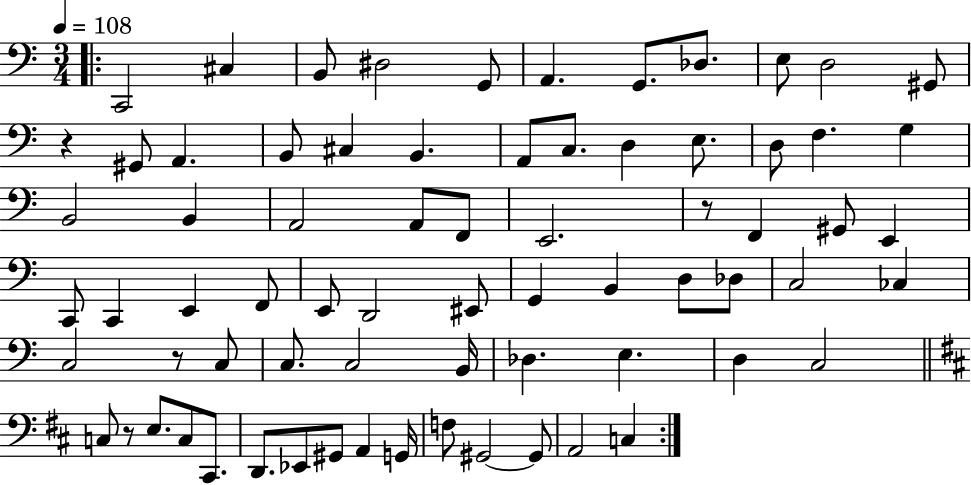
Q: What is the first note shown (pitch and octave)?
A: C2